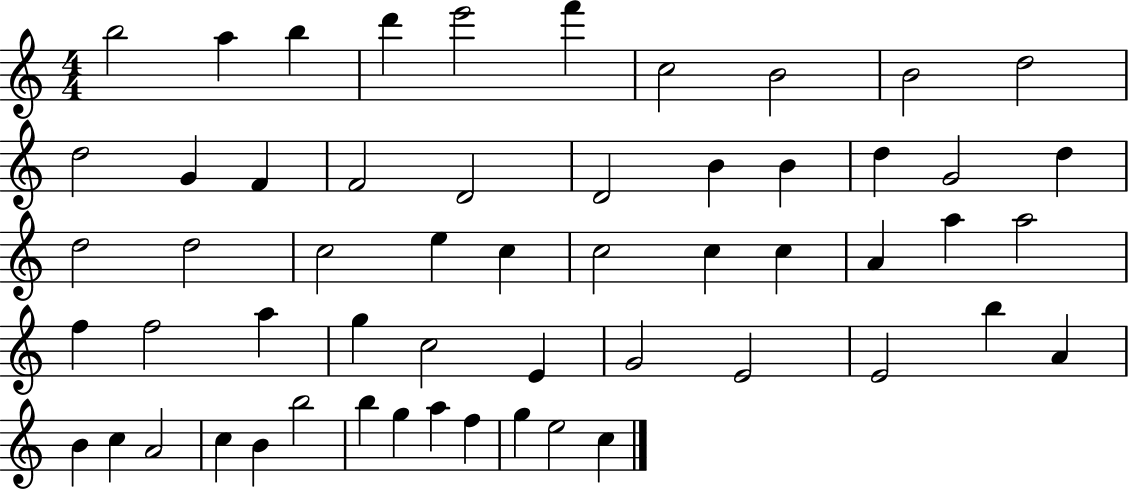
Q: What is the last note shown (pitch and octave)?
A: C5